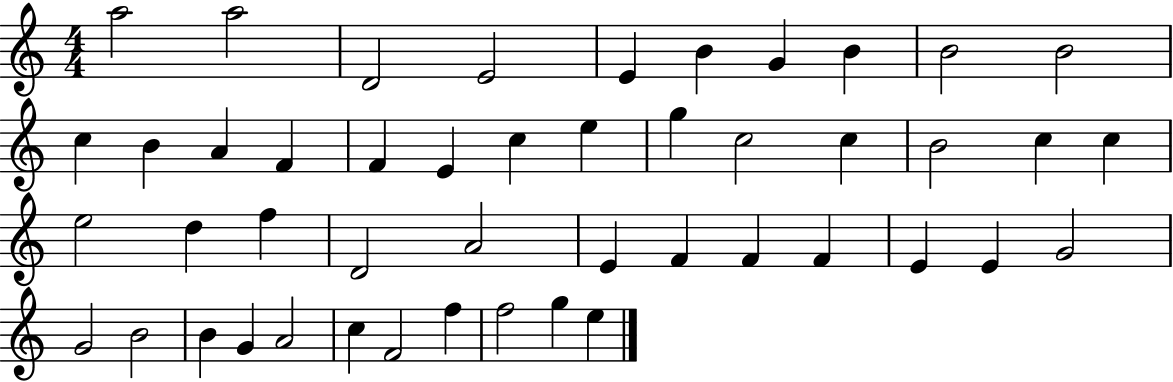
{
  \clef treble
  \numericTimeSignature
  \time 4/4
  \key c \major
  a''2 a''2 | d'2 e'2 | e'4 b'4 g'4 b'4 | b'2 b'2 | \break c''4 b'4 a'4 f'4 | f'4 e'4 c''4 e''4 | g''4 c''2 c''4 | b'2 c''4 c''4 | \break e''2 d''4 f''4 | d'2 a'2 | e'4 f'4 f'4 f'4 | e'4 e'4 g'2 | \break g'2 b'2 | b'4 g'4 a'2 | c''4 f'2 f''4 | f''2 g''4 e''4 | \break \bar "|."
}